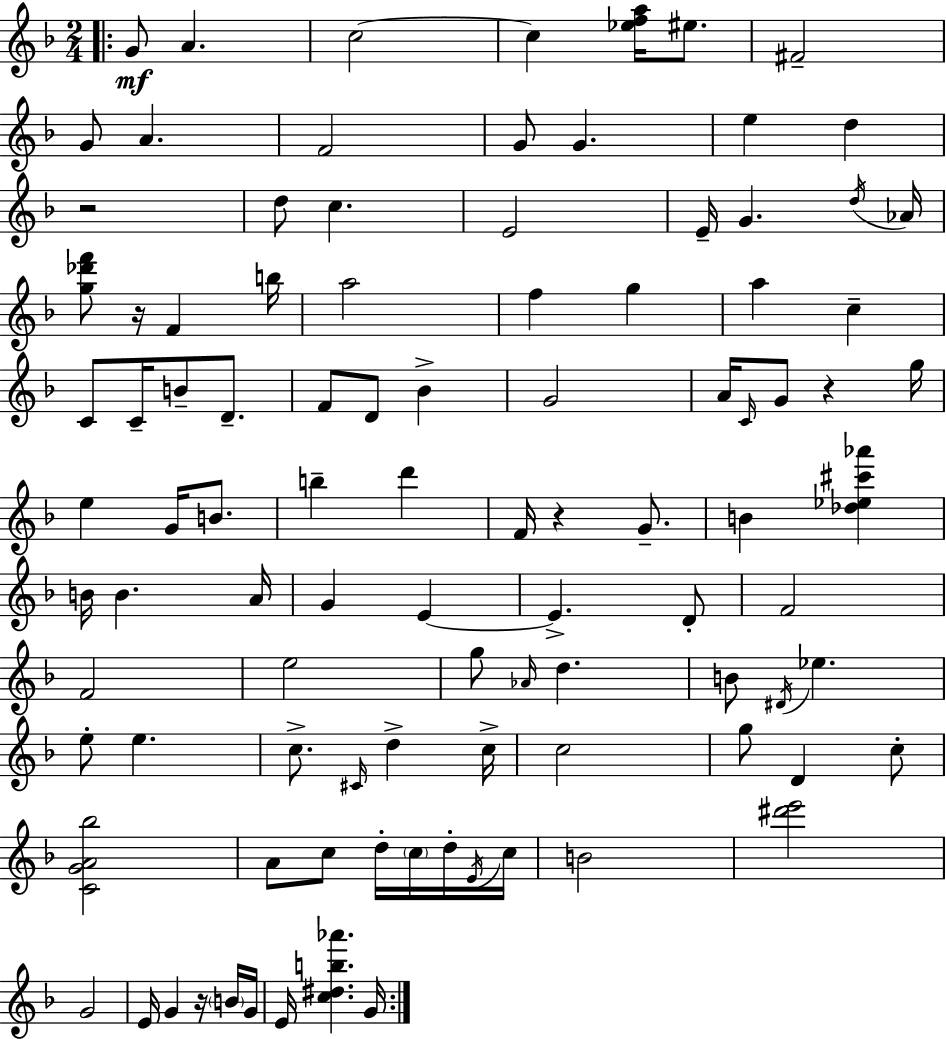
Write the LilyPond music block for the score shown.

{
  \clef treble
  \numericTimeSignature
  \time 2/4
  \key f \major
  \repeat volta 2 { \bar ".|:" g'8\mf a'4. | c''2~ | c''4 <ees'' f'' a''>16 eis''8. | fis'2-- | \break g'8 a'4. | f'2 | g'8 g'4. | e''4 d''4 | \break r2 | d''8 c''4. | e'2 | e'16-- g'4. \acciaccatura { d''16 } aes'16 | \break <g'' des''' f'''>8 r16 f'4 b''16 | a''2 | f''4 g''4 | a''4 c''4-- | \break c'8 c'16-- b'8-- d'8.-- | f'8 d'8 bes'4-> | g'2 | a'16 \grace { c'16 } g'8 r4 g''16 | \break e''4 g'16 b'8. | b''4-- d'''4 | f'16 r4 g'8.-- | b'4 <des'' ees'' cis''' aes'''>4 | \break b'16 b'4. a'16 | g'4 e'4~ | e'4.-> d'8-. | f'2 | \break f'2 | e''2 | g''8 \grace { aes'16 } d''4. | b'8 \acciaccatura { dis'16 } ees''4. | \break e''8-. e''4. | c''8.-> \grace { cis'16 } d''4-> c''16-> | c''2 | g''8 d'4 c''8-. | \break <c' g' a' bes''>2 | a'8 c''8 d''16-. \parenthesize c''16 d''16-. \acciaccatura { e'16 } c''16 | b'2 | <dis''' e'''>2 | \break g'2 | e'16 g'4 r16 \parenthesize b'16 g'16 | e'16 <c'' dis'' b'' aes'''>4. g'16 | }
}